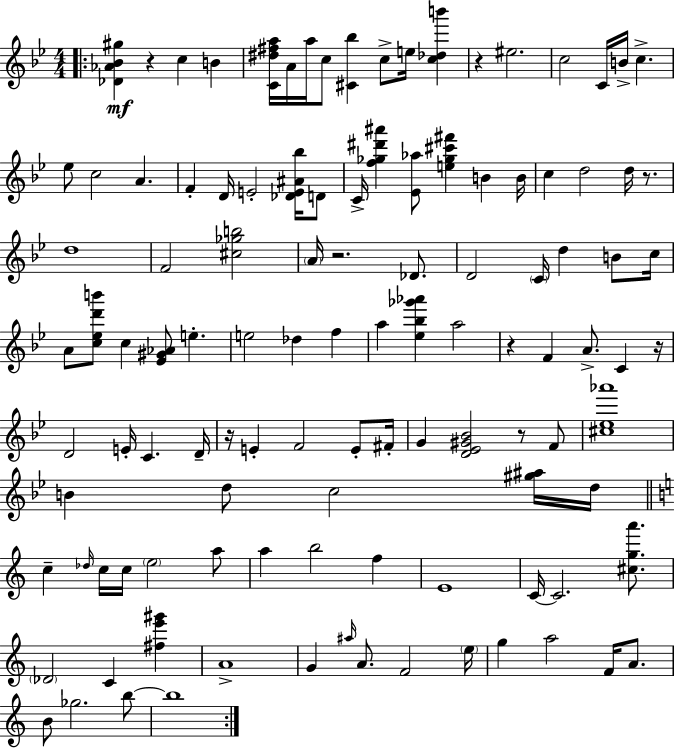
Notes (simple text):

[Db4,Ab4,Bb4,G#5]/q R/q C5/q B4/q [C4,D#5,F#5,A5]/s A4/s A5/s C5/e [C#4,Bb5]/q C5/e E5/s [C5,Db5,B6]/q R/q E#5/h. C5/h C4/s B4/s C5/q. Eb5/e C5/h A4/q. F4/q D4/s E4/h [Db4,E4,A#4,Bb5]/s D4/e C4/s [F5,Gb5,D#6,A#6]/q [Eb4,Ab5]/e [E5,Gb5,C#6,F#6]/q B4/q B4/s C5/q D5/h D5/s R/e. D5/w F4/h [C#5,Gb5,B5]/h A4/s R/h. Db4/e. D4/h C4/s D5/q B4/e C5/s A4/e [C5,Eb5,D6,B6]/e C5/q [Eb4,G#4,Ab4]/e E5/q. E5/h Db5/q F5/q A5/q [Eb5,Bb5,Gb6,Ab6]/q A5/h R/q F4/q A4/e. C4/q R/s D4/h E4/s C4/q. D4/s R/s E4/q F4/h E4/e F#4/s G4/q [D4,Eb4,G#4,Bb4]/h R/e F4/e [C#5,Eb5,Ab6]/w B4/q D5/e C5/h [G#5,A#5]/s D5/s C5/q {Db5/s} C5/s C5/s E5/h A5/e A5/q B5/h F5/q E4/w C4/s C4/h. [C#5,G5,A6]/e. Db4/h C4/q [F#5,E6,G#6]/q A4/w G4/q {A#5/s} A4/e. F4/h E5/s G5/q A5/h F4/s A4/e. B4/e Gb5/h. B5/e B5/w